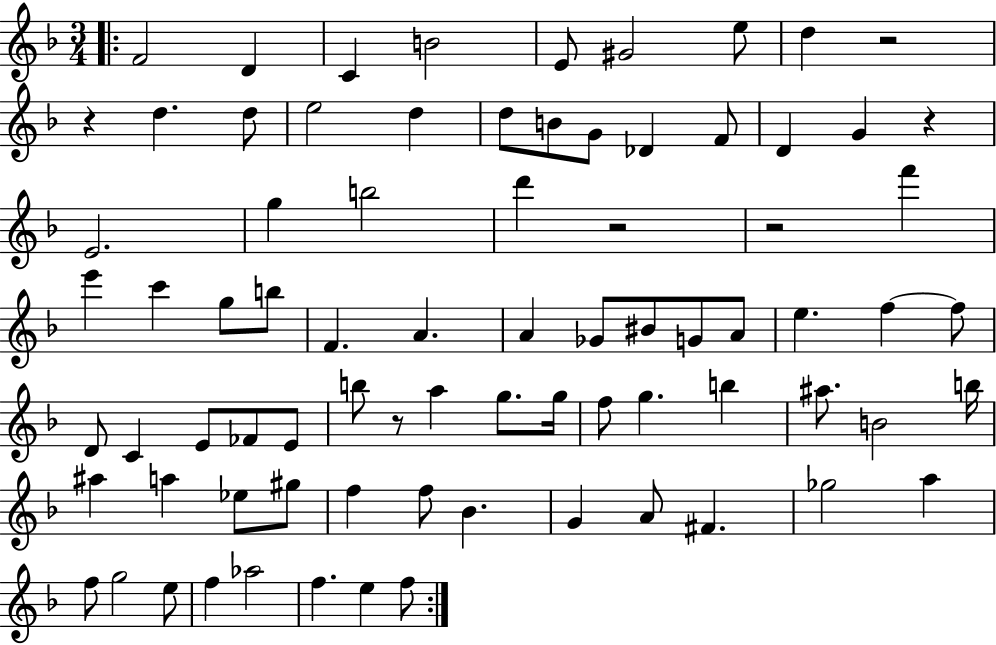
{
  \clef treble
  \numericTimeSignature
  \time 3/4
  \key f \major
  \repeat volta 2 { \bar ".|:" f'2 d'4 | c'4 b'2 | e'8 gis'2 e''8 | d''4 r2 | \break r4 d''4. d''8 | e''2 d''4 | d''8 b'8 g'8 des'4 f'8 | d'4 g'4 r4 | \break e'2. | g''4 b''2 | d'''4 r2 | r2 f'''4 | \break e'''4 c'''4 g''8 b''8 | f'4. a'4. | a'4 ges'8 bis'8 g'8 a'8 | e''4. f''4~ f''8 | \break d'8 c'4 e'8 fes'8 e'8 | b''8 r8 a''4 g''8. g''16 | f''8 g''4. b''4 | ais''8. b'2 b''16 | \break ais''4 a''4 ees''8 gis''8 | f''4 f''8 bes'4. | g'4 a'8 fis'4. | ges''2 a''4 | \break f''8 g''2 e''8 | f''4 aes''2 | f''4. e''4 f''8 | }
}